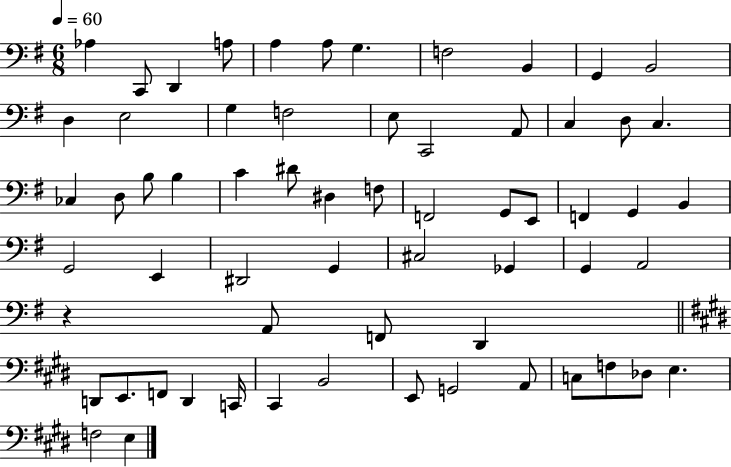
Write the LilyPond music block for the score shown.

{
  \clef bass
  \numericTimeSignature
  \time 6/8
  \key g \major
  \tempo 4 = 60
  aes4 c,8 d,4 a8 | a4 a8 g4. | f2 b,4 | g,4 b,2 | \break d4 e2 | g4 f2 | e8 c,2 a,8 | c4 d8 c4. | \break ces4 d8 b8 b4 | c'4 dis'8 dis4 f8 | f,2 g,8 e,8 | f,4 g,4 b,4 | \break g,2 e,4 | dis,2 g,4 | cis2 ges,4 | g,4 a,2 | \break r4 a,8 f,8 d,4 | \bar "||" \break \key e \major d,8 e,8. f,8 d,4 c,16 | cis,4 b,2 | e,8 g,2 a,8 | c8 f8 des8 e4. | \break f2 e4 | \bar "|."
}